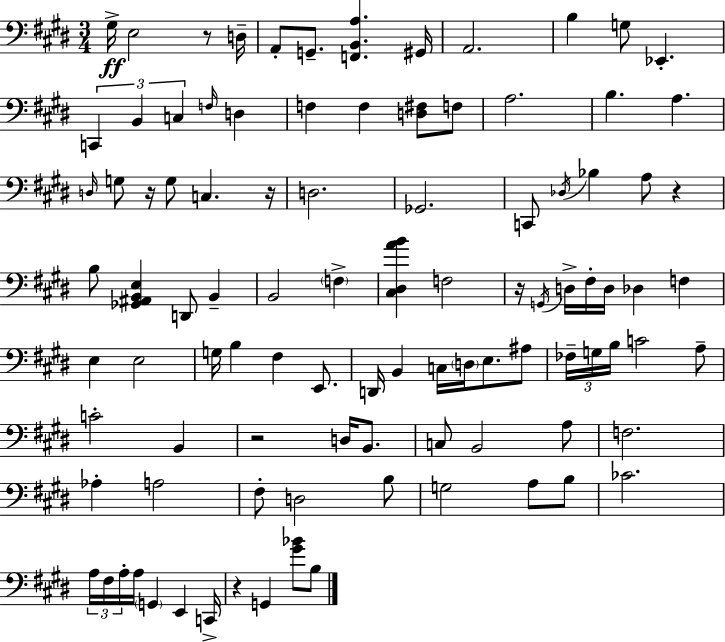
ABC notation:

X:1
T:
M:3/4
L:1/8
K:E clef=bass
!ff!!accent!G,/2 E,4 z !tenuto!=D,/2 | .A,, !tenuto!=G,,3/2 [=F,,B,,A,]3 ^G,,/2 | A,,6 | B,2 =G, ._E,,3 |
(3=C,,2 B,,2 =C,2 {=F,/2} =D,2 | =F,2 =F,2 [=D,^F,] =F, | A,6 | B,3 A,3 |
{=D,/2} =G, z/2 =G, =C,3 z/2 | =D,6 | _G,,6 | =C,, {/_D,/2} _B,2 A, z2 |
B, [_G,,^A,,B,,E,]2 =D,, !tenuto!B,,2 | B,,4 !accent!=F,2 | [C,D,AB]2 =F,4 | z/2 {/=G,,/2} !accent!=D,/2 .F,/2 =D,/2 _D,2 =F,2 |
E,2 E,4 | =G,/2 B,2 F,2 E,,3/2 | =D,,/2 B,,2 =C,/2 =D,/2 E,3/2 ^A, | (3!tenuto!_F,/2 =G,/2 B,/2 =C4 !tenuto!A, |
.=C4 B,,2 | z4 =D,/2 B,,3/2 | =C, B,,4 A, | =F,6 |
._A,2 =A,4 | .F, =D,4 B, | =G,4 A, B, | _C6 |
(3A,/2 F,/2 .A,/2 A,/2 =G,,2 E,,2 !accent!=C,,/2 | z2 =G,,2 [^G_B] =B, |]